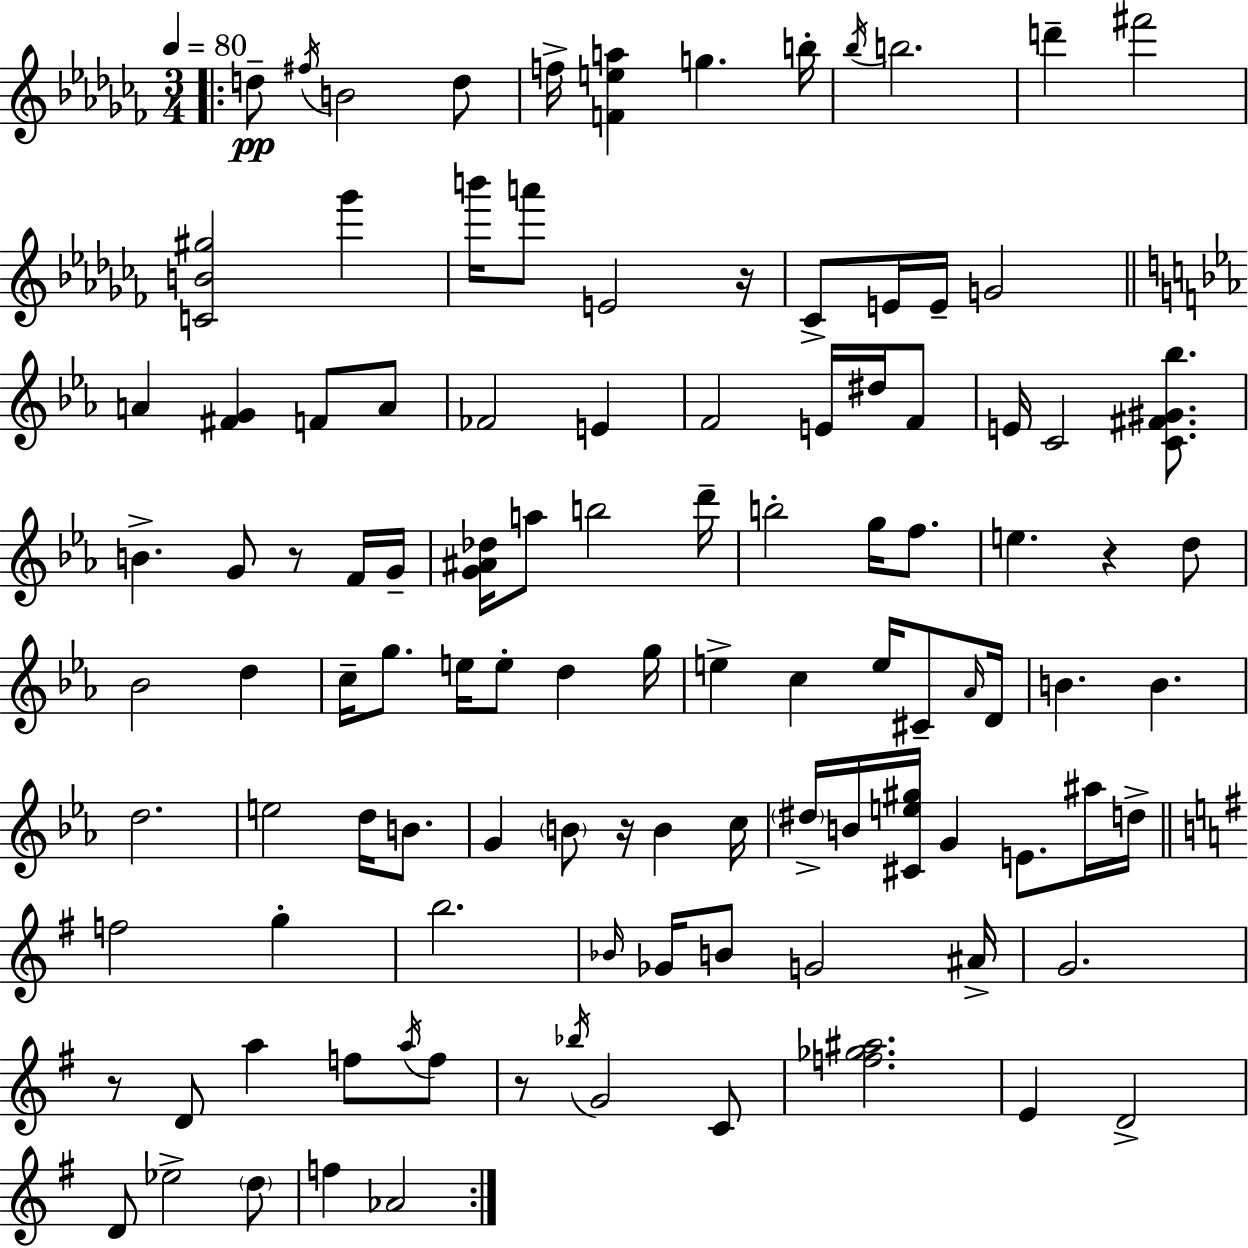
D5/e {F#5/s} B4/h D5/e F5/s [F4,E5,A5]/q G5/q. B5/s {Bb5/s} B5/h. D6/q F#6/h [C4,B4,G#5]/h Gb6/q B6/s A6/e E4/h R/s Cb4/e E4/s E4/s G4/h A4/q [F#4,G4]/q F4/e A4/e Fb4/h E4/q F4/h E4/s D#5/s F4/e E4/s C4/h [C4,F#4,G#4,Bb5]/e. B4/q. G4/e R/e F4/s G4/s [G4,A#4,Db5]/s A5/e B5/h D6/s B5/h G5/s F5/e. E5/q. R/q D5/e Bb4/h D5/q C5/s G5/e. E5/s E5/e D5/q G5/s E5/q C5/q E5/s C#4/e {Ab4/s} D4/s B4/q. B4/q. D5/h. E5/h D5/s B4/e. G4/q B4/e R/s B4/q C5/s D#5/s B4/s [C#4,E5,G#5]/s G4/q E4/e. A#5/s D5/s F5/h G5/q B5/h. {Bb4/s} Gb4/s B4/e G4/h A#4/s G4/h. R/e D4/e A5/q F5/e {A5/s} F5/e R/e {Bb5/s} G4/h C4/e [F5,Gb5,A#5]/h. E4/q D4/h D4/e Eb5/h D5/e F5/q Ab4/h